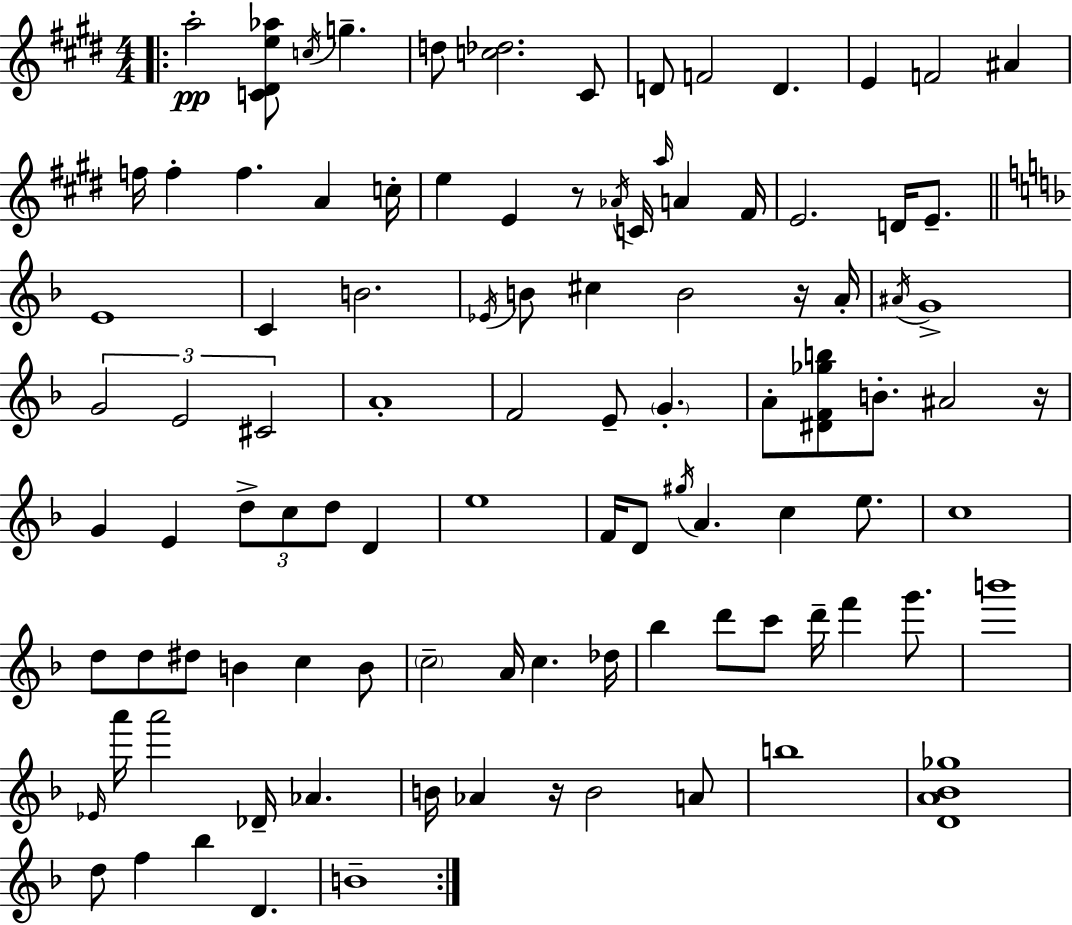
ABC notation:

X:1
T:
M:4/4
L:1/8
K:E
|: !pp!.a4 [=CDe_a] {/=c/2} !tenuto!=g3 | =d [=c_d]6 ^C | =D =F4 =D3 | E2 =F4 ^A2 |
=f/2 .=f2 =f3 A2 .=c/2 | e2 E2 z {/_A/2} =C/2 {=a/2} =A2 F/2 | E6 =D/2 !tenuto!E3/2 ||
K:F
E8 | C2 =B6 | {/_E/2} =B ^c2 =B4 z/2 .A/2 | {/^A/2} !accent!G8 |
(3G4 E4 ^C4 | .A8 | F4 !tenuto!E .G3 | .A [^DF_g=b] .=B3/2 ^A4 z/2 |
G2 E2 (3!accent!d c d D2 | e8 | F/2 D {/^g/2} A3 c2 e3/2 | c8 |
d d ^d =B2 c2 =B | !tenuto!c4 A/2 c3 _d/2 | b2 d' c' !tenuto!d'/2 f'2 g'3/2 | =b'8 |
{_E/2} a'/2 a'4 !tenuto!_D/2 _A3 | =B/2 _A2 z/2 =B4 =A | =b8 | [DAB_g]8 |
d f2 b2 D3 | !tenuto!=B8 :|